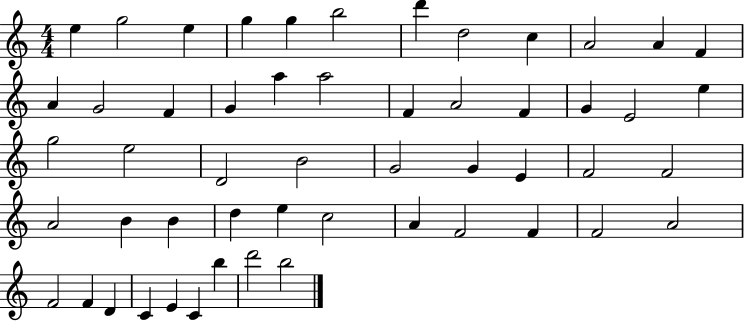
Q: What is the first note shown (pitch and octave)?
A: E5